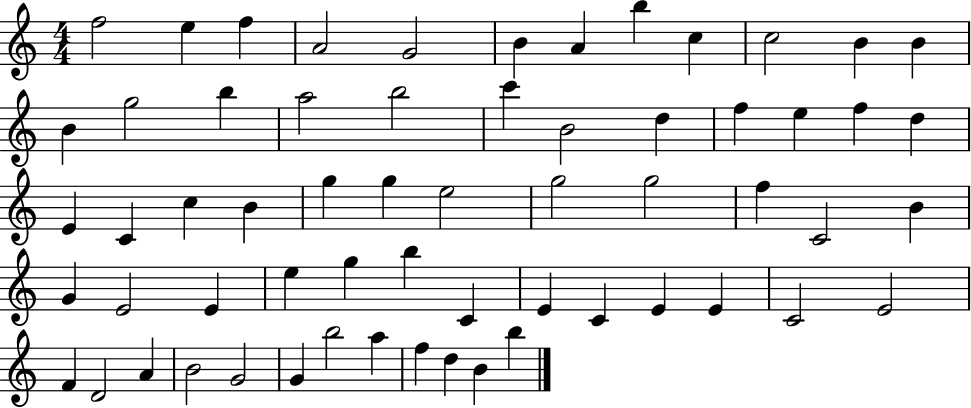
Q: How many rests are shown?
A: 0